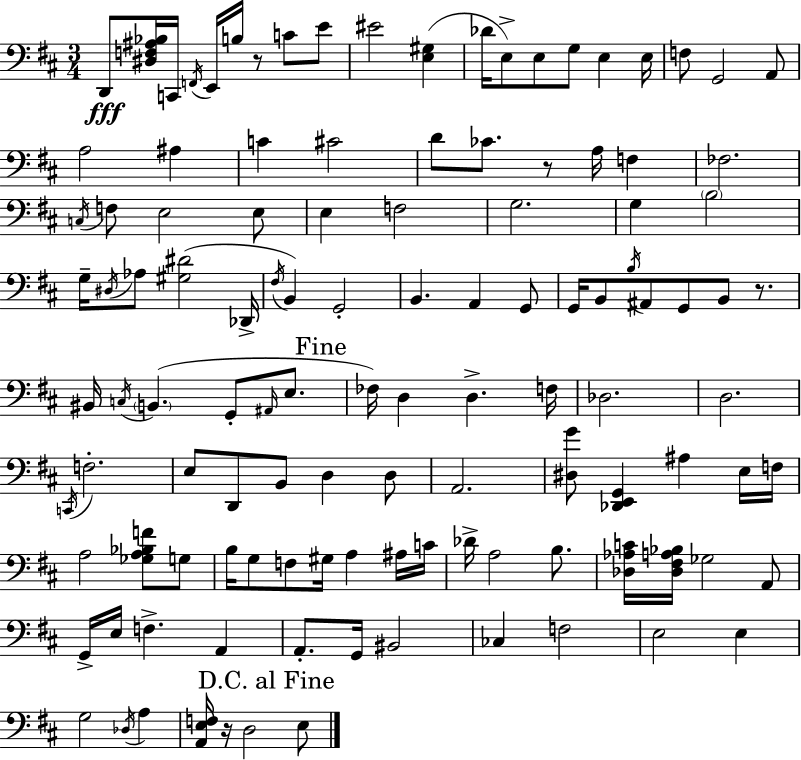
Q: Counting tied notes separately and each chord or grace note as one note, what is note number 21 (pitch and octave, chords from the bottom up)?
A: A#3